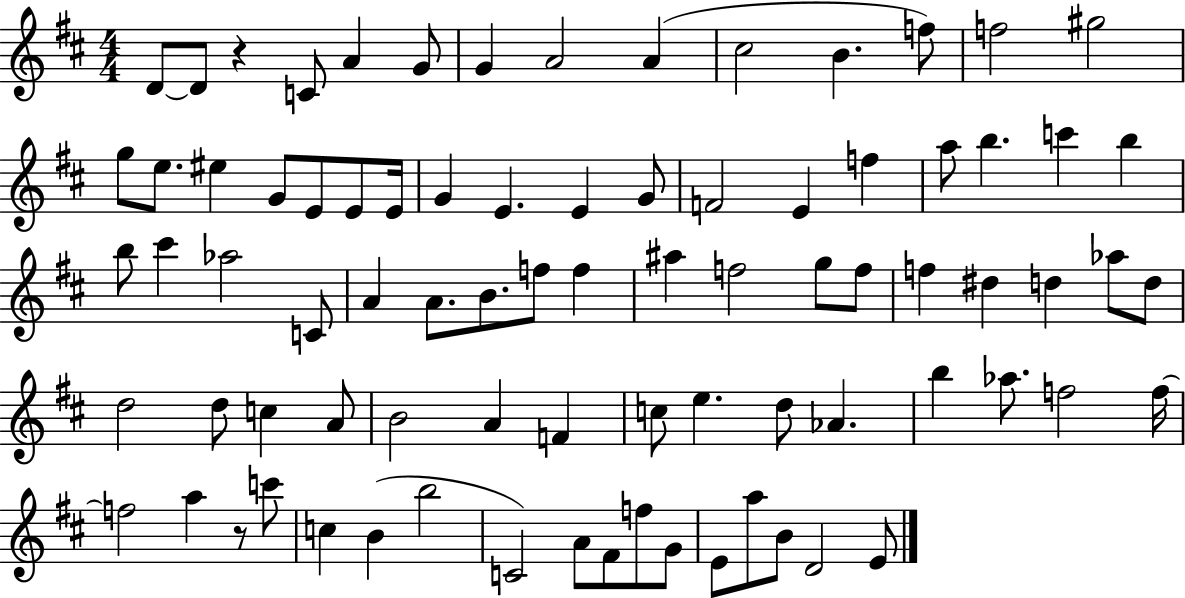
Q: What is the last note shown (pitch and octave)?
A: E4